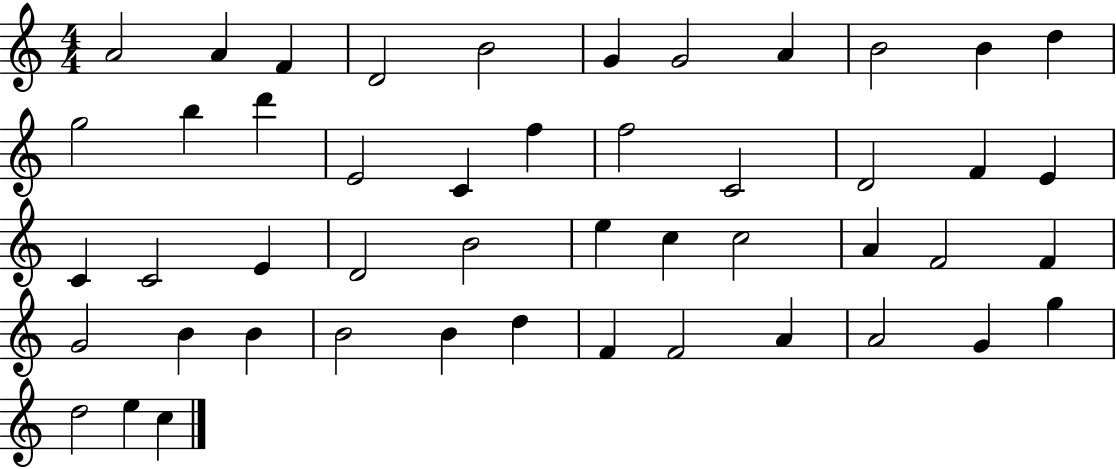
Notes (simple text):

A4/h A4/q F4/q D4/h B4/h G4/q G4/h A4/q B4/h B4/q D5/q G5/h B5/q D6/q E4/h C4/q F5/q F5/h C4/h D4/h F4/q E4/q C4/q C4/h E4/q D4/h B4/h E5/q C5/q C5/h A4/q F4/h F4/q G4/h B4/q B4/q B4/h B4/q D5/q F4/q F4/h A4/q A4/h G4/q G5/q D5/h E5/q C5/q